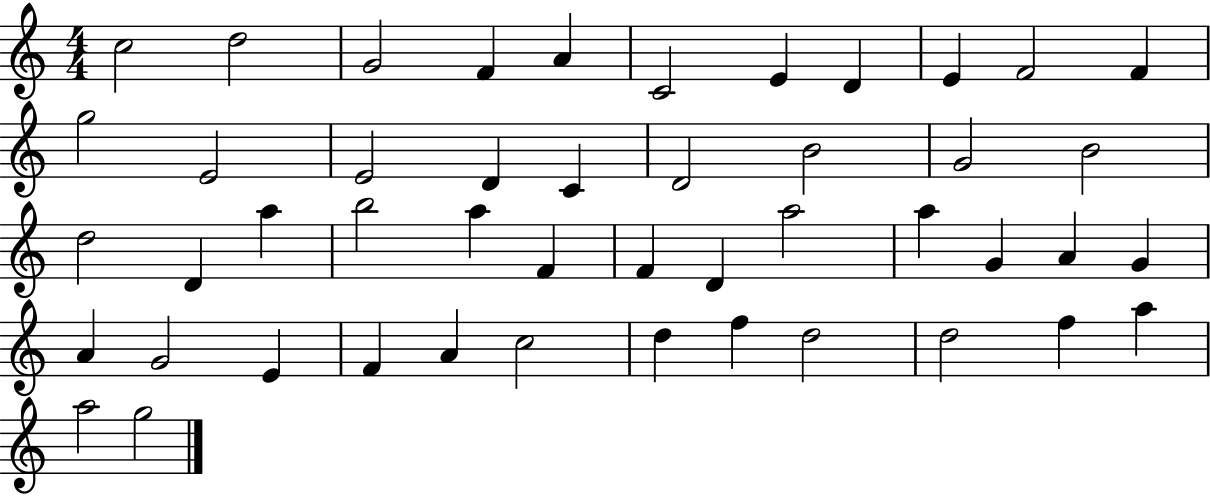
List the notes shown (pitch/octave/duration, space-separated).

C5/h D5/h G4/h F4/q A4/q C4/h E4/q D4/q E4/q F4/h F4/q G5/h E4/h E4/h D4/q C4/q D4/h B4/h G4/h B4/h D5/h D4/q A5/q B5/h A5/q F4/q F4/q D4/q A5/h A5/q G4/q A4/q G4/q A4/q G4/h E4/q F4/q A4/q C5/h D5/q F5/q D5/h D5/h F5/q A5/q A5/h G5/h